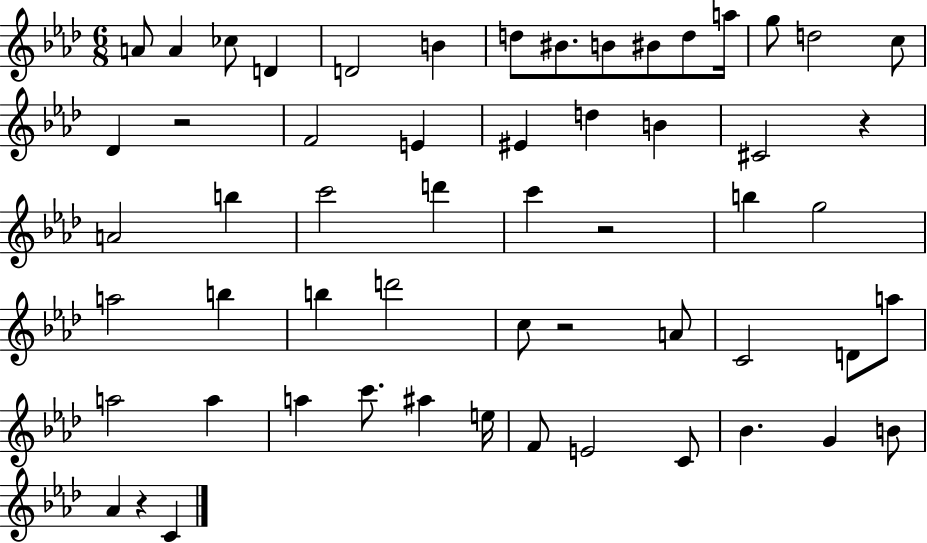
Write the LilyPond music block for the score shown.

{
  \clef treble
  \numericTimeSignature
  \time 6/8
  \key aes \major
  a'8 a'4 ces''8 d'4 | d'2 b'4 | d''8 bis'8. b'8 bis'8 d''8 a''16 | g''8 d''2 c''8 | \break des'4 r2 | f'2 e'4 | eis'4 d''4 b'4 | cis'2 r4 | \break a'2 b''4 | c'''2 d'''4 | c'''4 r2 | b''4 g''2 | \break a''2 b''4 | b''4 d'''2 | c''8 r2 a'8 | c'2 d'8 a''8 | \break a''2 a''4 | a''4 c'''8. ais''4 e''16 | f'8 e'2 c'8 | bes'4. g'4 b'8 | \break aes'4 r4 c'4 | \bar "|."
}